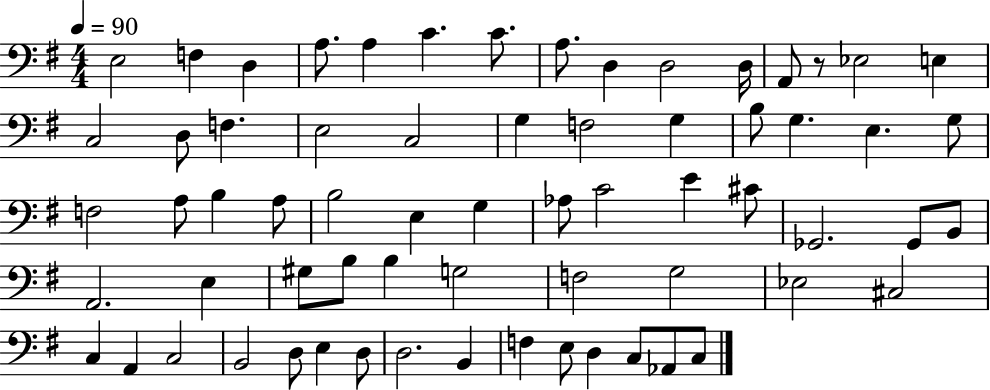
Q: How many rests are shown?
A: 1